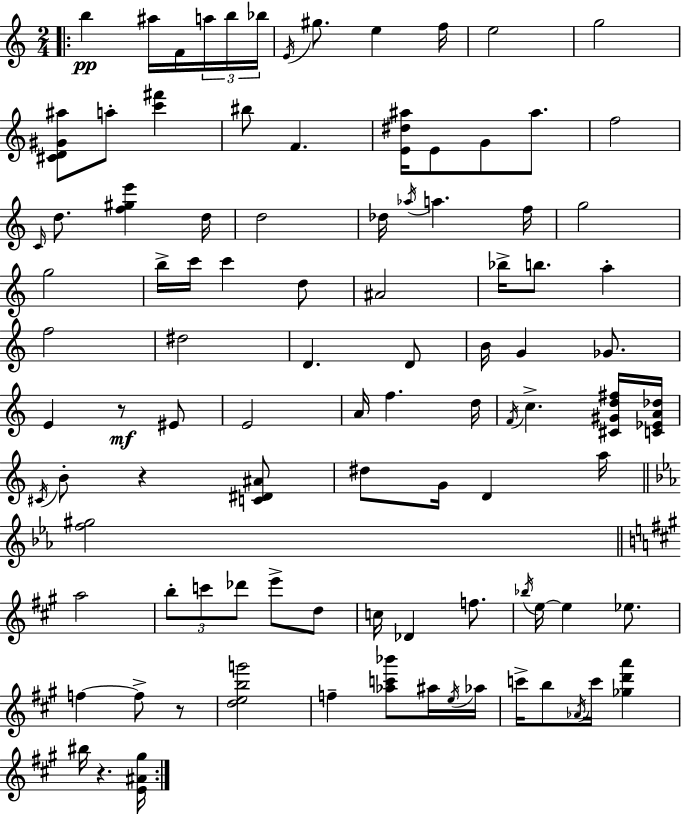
B5/q A#5/s F4/s 3(A5/s B5/s Bb5/s) {E4/s} G#5/e. E5/q F5/s E5/h G5/h [C#4,D4,G#4,A#5]/e A5/e [C6,F#6]/q B#5/e F4/q. [E4,D#5,A#5]/s E4/e G4/e A#5/e. F5/h {C4/s} D5/e. [F5,G#5,E6]/q D5/s D5/h Db5/s {Ab5/s} A5/q. F5/s G5/h G5/h B5/s C6/s C6/q D5/e A#4/h Bb5/s B5/e. A5/q F5/h D#5/h D4/q. D4/e B4/s G4/q Gb4/e. E4/q R/e E#4/e E4/h A4/s F5/q. D5/s {F4/s} C5/q. [C#4,G#4,D5,F#5]/s [C4,Eb4,A4,Db5]/s {C#4/s} B4/e R/q [C4,D#4,A#4]/e D#5/e G4/s D4/q A5/s [F5,G#5]/h A5/h 3(B5/e C6/e Db6/e) E6/e D5/e C5/s Db4/q F5/e. {Bb5/s} E5/s E5/q Eb5/e. F5/q F5/e R/e [D5,E5,B5,G6]/h F5/q [Ab5,C6,Bb6]/e A#5/s {E5/s} Ab5/s C6/s B5/e {Ab4/s} C6/s [Gb5,D6,A6]/q B#5/s R/q. [E4,A#4,G#5]/s